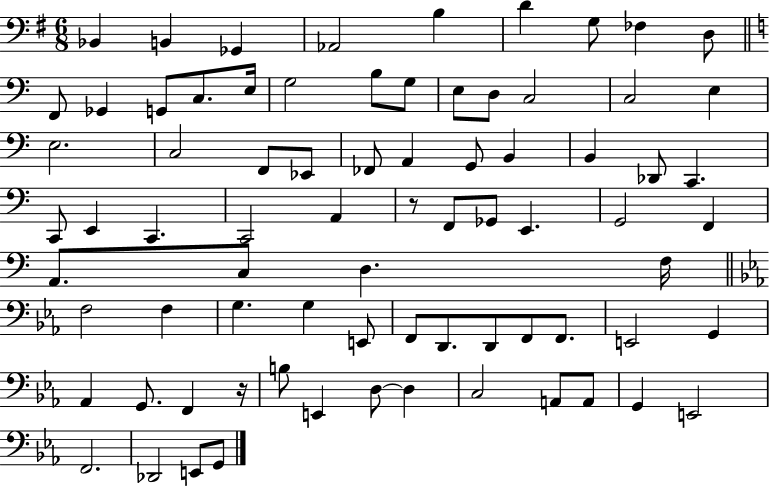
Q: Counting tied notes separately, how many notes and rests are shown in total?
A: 77